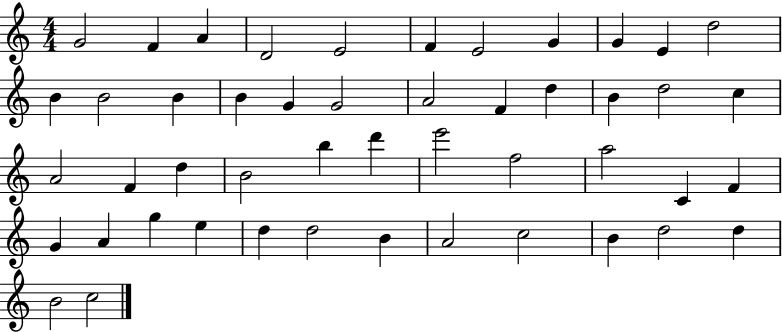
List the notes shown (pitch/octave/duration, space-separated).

G4/h F4/q A4/q D4/h E4/h F4/q E4/h G4/q G4/q E4/q D5/h B4/q B4/h B4/q B4/q G4/q G4/h A4/h F4/q D5/q B4/q D5/h C5/q A4/h F4/q D5/q B4/h B5/q D6/q E6/h F5/h A5/h C4/q F4/q G4/q A4/q G5/q E5/q D5/q D5/h B4/q A4/h C5/h B4/q D5/h D5/q B4/h C5/h